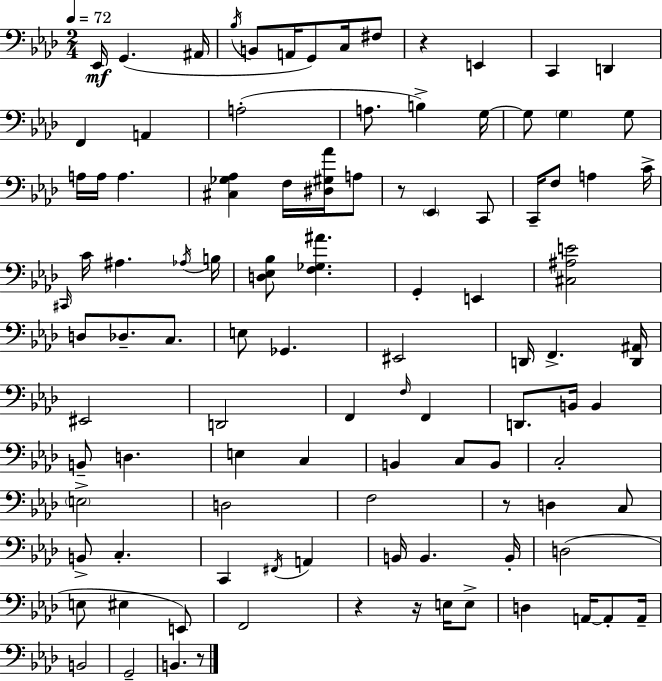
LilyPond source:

{
  \clef bass
  \numericTimeSignature
  \time 2/4
  \key aes \major
  \tempo 4 = 72
  ees,16\mf g,4.( ais,16 | \acciaccatura { bes16 } b,8 a,16 g,8) c16 fis8 | r4 e,4 | c,4 d,4 | \break f,4 a,4 | a2-.( | a8. b4->) g16~ | g8 \parenthesize g4 g8 | \break a16 a16 a4. | <cis ges aes>4 f16 <dis gis aes'>16 a8 | r8 \parenthesize ees,4 c,8 | c,16-- f8 a4 c'16-> | \break \grace { cis,16 } c'16 ais4. \acciaccatura { aes16 } b16 | <d ees bes>8 <f ges ais'>4. | g,4-. e,4 | <cis ais e'>2 | \break d8 des8.-- c8. | e8 ges,4. | eis,2 | d,16 f,4.-> <d, ais,>16 | \break eis,2 | d,2 | f,4 \grace { f16 } f,4 | d,8. b,16 b,4 | \break b,8-- d4. | e4 c4 | b,4 c8 b,8 | c2-. | \break \parenthesize e2-> | d2 | f2 | r8 d4 c8 | \break b,8-> c4.-. | c,4 \acciaccatura { fis,16 } a,4 | b,16 b,4. b,16-. | d2( | \break e8 eis4 e,8) | f,2 | r4 r16 e16 e8-> | d4 a,16~ a,8-. a,16-- | \break b,2 | g,2-- | b,4. r8 | \bar "|."
}